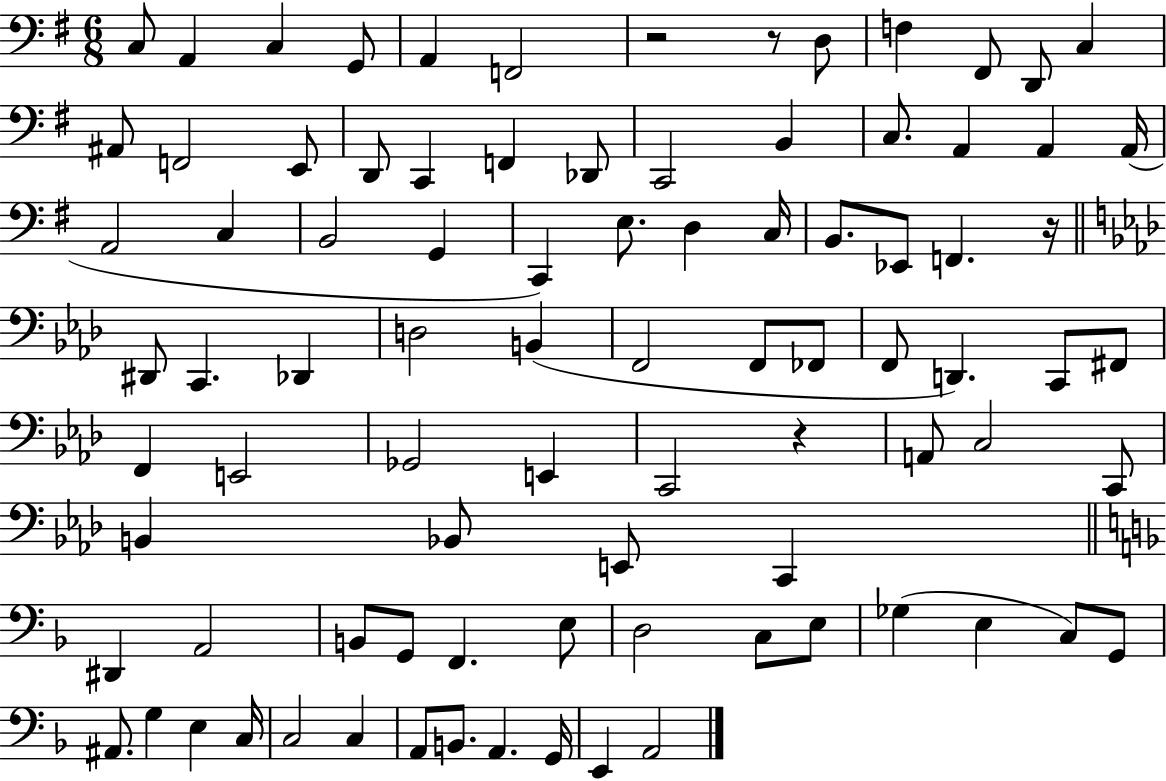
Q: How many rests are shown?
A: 4